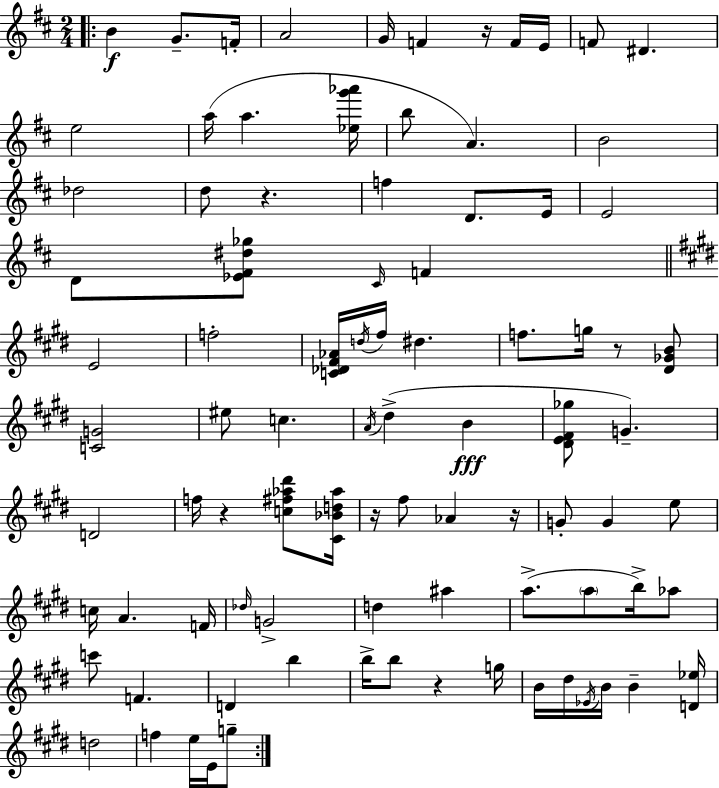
B4/q G4/e. F4/s A4/h G4/s F4/q R/s F4/s E4/s F4/e D#4/q. E5/h A5/s A5/q. [Eb5,G6,Ab6]/s B5/e A4/q. B4/h Db5/h D5/e R/q. F5/q D4/e. E4/s E4/h D4/e [Eb4,F#4,D#5,Gb5]/e {C#4/s} F4/q E4/h F5/h [C4,Db4,F#4,Ab4]/s {D5/s} F#5/s D#5/q. F5/e. G5/s R/e [D#4,Gb4,B4]/e [C4,G4]/h E#5/e C5/q. {A4/s} D#5/q B4/q [D#4,E4,F#4,Gb5]/e G4/q. D4/h F5/s R/q [C5,F#5,Ab5,D#6]/e [C#4,Bb4,D5,Ab5]/s R/s F#5/e Ab4/q R/s G4/e G4/q E5/e C5/s A4/q. F4/s {Db5/s} G4/h D5/q A#5/q A5/e. A5/e B5/s Ab5/e C6/e F4/q. D4/q B5/q B5/s B5/e R/q G5/s B4/s D#5/s {Eb4/s} B4/s B4/q [D4,Eb5]/s D5/h F5/q E5/s E4/s G5/e